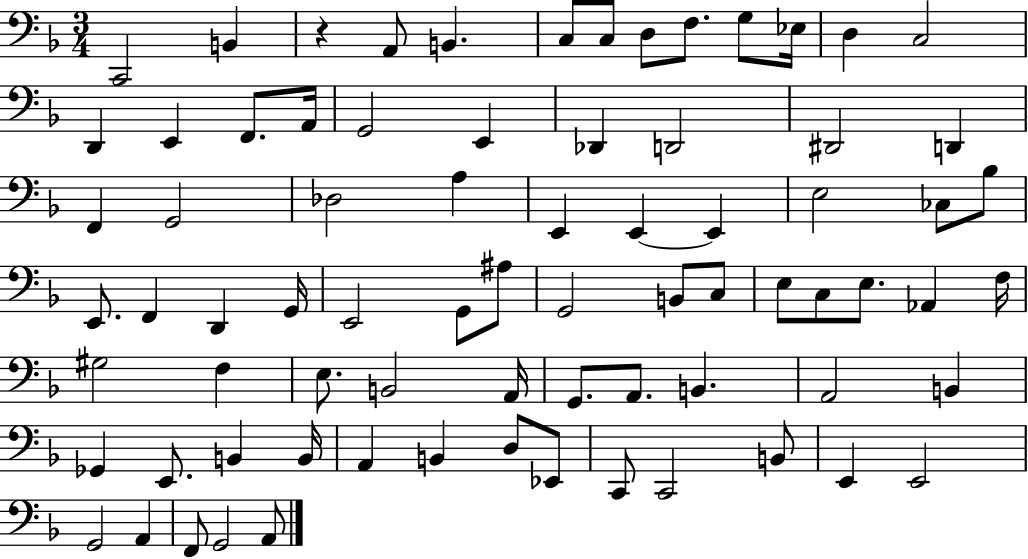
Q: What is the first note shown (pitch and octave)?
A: C2